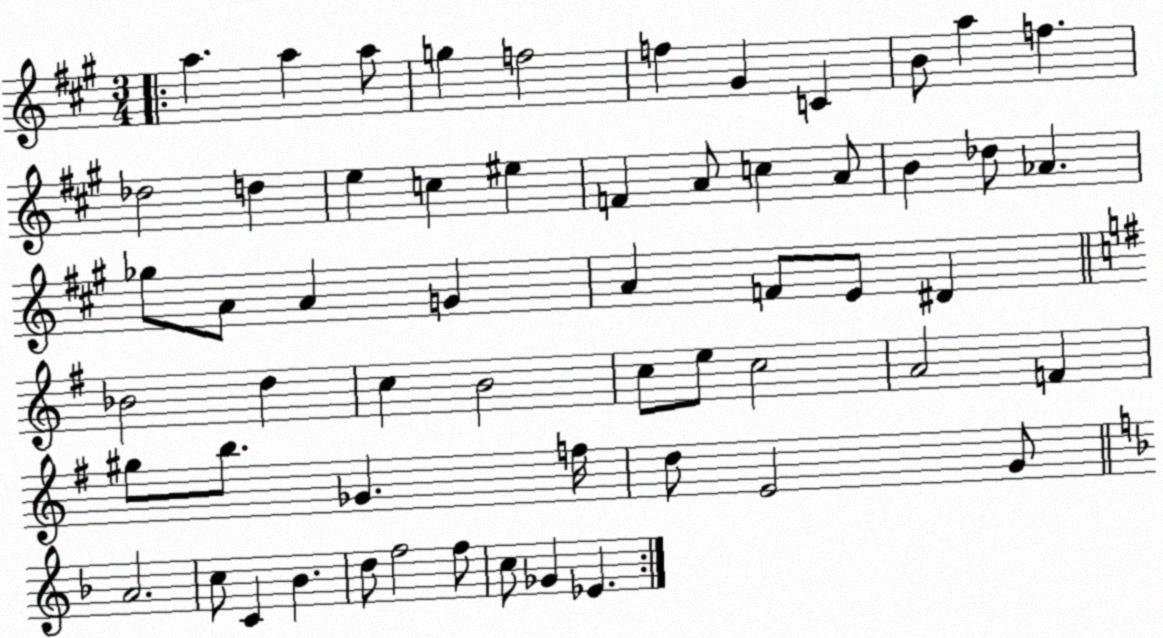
X:1
T:
M:3/4
L:1/8
K:A
|: a3 a2 a | =g2 =f4 | =f2 G2 =C2 | B a2 =f3 |
_d4 =d2 | e2 =c2 ^e2 | =F2 A =c2 A | B2 _d _A3 |
_g A A2 =G2 | A2 =F E ^D2 ||
K:Em
_B4 d2 | c2 B4 | c e c4 | A4 =F2 |
^g b3/2 _G3 =f/2 | d E4 G ||
K:F
A6 | c C2 B3 | d f4 f | c _G2 _E3 :|